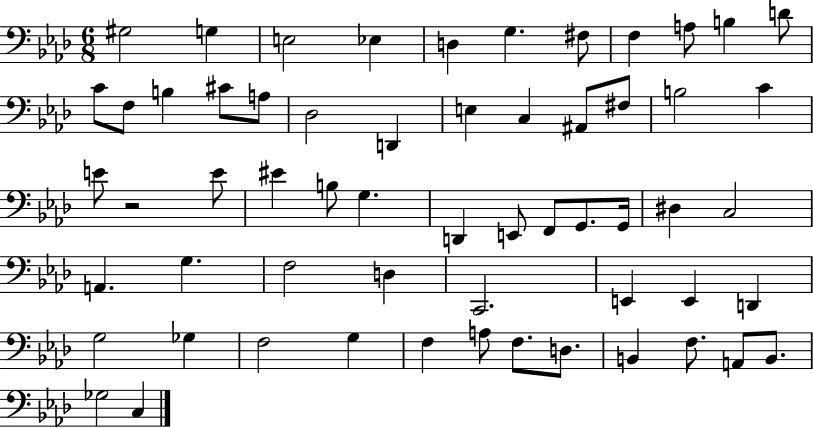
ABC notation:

X:1
T:
M:6/8
L:1/8
K:Ab clef=bass
^G,4 =G,2 | =E,4 _E,2 | =D,2 G,3 ^F, | F,2 =A, =B,2 =D |
C F, =B,2 ^C =A, | D,4 =D,,2 | =E,2 C,2 ^A,, ^F, | =B,4 C2 |
=E z4 =E | ^E2 =B, G,3 | =D,,2 =E,, F,, G,,3/2 G,,/2 | ^D,2 C,4 |
=A,,3 G,3 | F,4 =D,2 | C,,6 | =E,,2 =E,,2 =D,,2 |
G,4 _G,2 | F,4 G,2 | F,2 =A, F,3/2 =D,3/2 | =B,,2 F,3/2 =A,, =B,,3/2 |
_G,4 C,2 |]